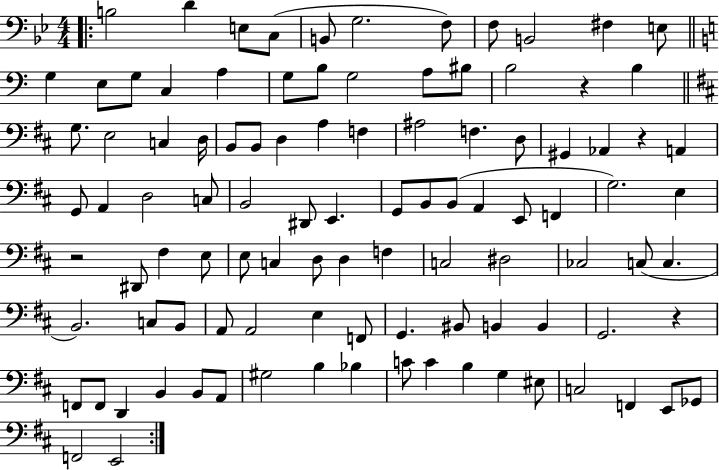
B3/h D4/q E3/e C3/e B2/e G3/h. F3/e F3/e B2/h F#3/q E3/e G3/q E3/e G3/e C3/q A3/q G3/e B3/e G3/h A3/e B#3/e B3/h R/q B3/q G3/e. E3/h C3/q D3/s B2/e B2/e D3/q A3/q F3/q A#3/h F3/q. D3/e G#2/q Ab2/q R/q A2/q G2/e A2/q D3/h C3/e B2/h D#2/e E2/q. G2/e B2/e B2/e A2/q E2/e F2/q G3/h. E3/q R/h D#2/e F#3/q E3/e E3/e C3/q D3/e D3/q F3/q C3/h D#3/h Cb3/h C3/e C3/q. B2/h. C3/e B2/e A2/e A2/h E3/q F2/e G2/q. B#2/e B2/q B2/q G2/h. R/q F2/e F2/e D2/q B2/q B2/e A2/e G#3/h B3/q Bb3/q C4/e C4/q B3/q G3/q E#3/e C3/h F2/q E2/e Gb2/e F2/h E2/h